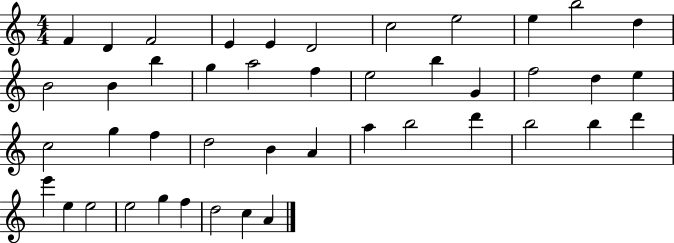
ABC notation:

X:1
T:
M:4/4
L:1/8
K:C
F2 D2 F4 | E2 E2 D4 | c4 e4 | e2 b4 d2 |
B4 B2 b2 | g2 a4 f2 | e4 b2 G2 | f4 d2 e2 |
c4 g2 f2 | d4 B2 A2 | a2 b4 d'2 | b4 b2 d'2 |
e'2 e2 e4 | e4 g2 f2 | d4 c2 A2 |]